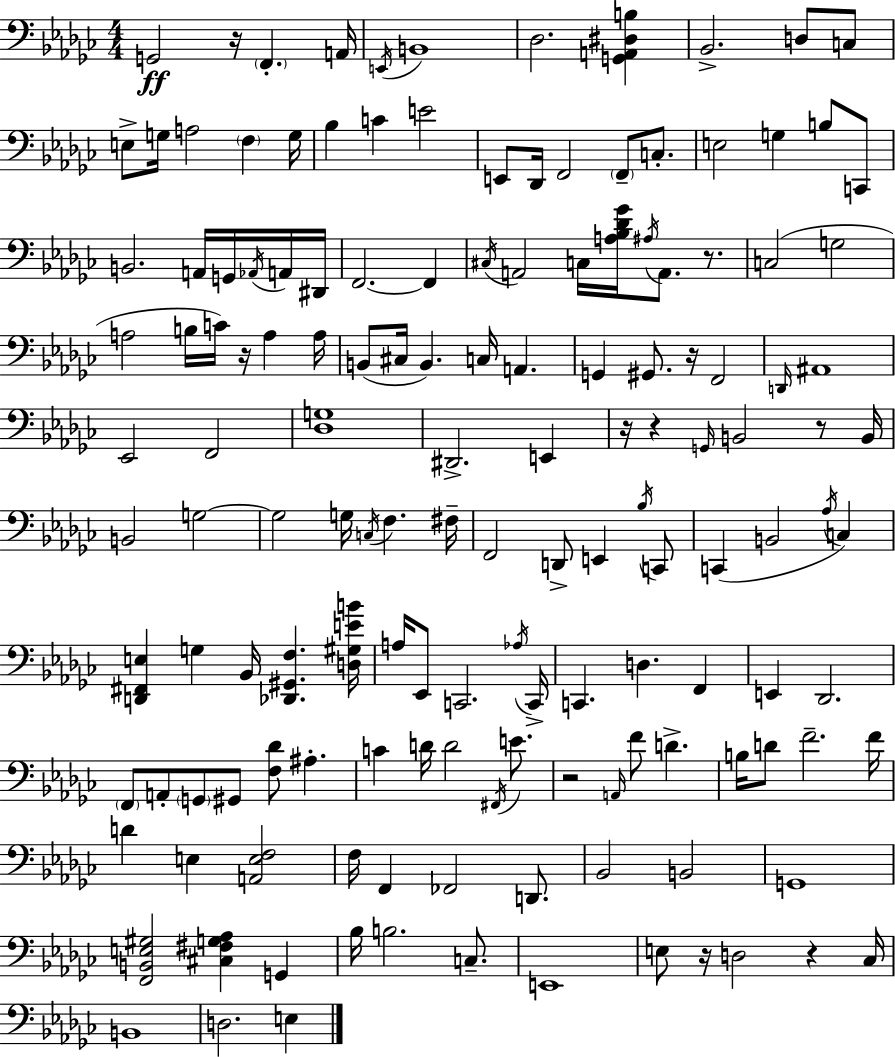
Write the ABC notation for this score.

X:1
T:
M:4/4
L:1/8
K:Ebm clef=bass
!ff!=G,,4 z/2 .F,,3 =A,,/2 | {/=E,,/2} =B,,8 | D,6 [=G,,=A,,^D,=B,]2 | !accent!B,,6 =D, =C, |
!accent!=E, =G,/2 =A,4 F,2 =G,/2 | B,2 =C2 =E4 | =E,, D,,/2 F,,4 !tenuto!F,, .=C,3/2 | =E,4 =G,2 =B, =C,, |
=B,,6 =A,,/2 =G,,/2 {/_A,,/2} =A,,/2 ^D,,/2 | F,,6- F,,2 | {/^C,/2} =A,,4 =C,/2 [=A,B,DG]/2 {/^A,/2} =A,,3/2 z3/2 | (=C,4 =G,4 |
=A,4 =B,/2 =C/2) z/2 =A,2 =A,/2 | (=B,, ^C,/2 =B,,3) =C,/2 =A,,3 | =G,,2 ^G,,3/2 z/2 F,,4 | {=D,,/2} ^A,,8 |
E,,4 F,,4 | [D,=G,]8 | !accent!^D,,6 =E,,2 | z/2 z2 {=G,,/2} =B,,4 z =B,,/2 |
=B,,4 =G,4- | =G,4 =G,/2 {/=C,/2} F,3 !tenuto!^F,/2 | F,,4 !accent!=D,, =E,,2 {/B,/2} =C,, | (=C,,2 =B,,4 {/A,/2} =C,2) |
[=D,,^F,,=E,]2 =G,2 B,,/2 [_D,,^G,,=F,]3 [=D,^G,=E=B]/2 | =A,/2 E,, =C,,6 {/_A,/2} !accent!=C,,/2 | =C,,3 =D,3 F,,2 | =E,,2 D,,6 |
F,, .=A,, =G,, ^G,, [F,D] .^A,3 | =C2 =D/2 =D4 {/^F,,/2} =E3/2 | z4 {=A,,/2} F !accent!=D3 | =B,/2 =D !tenuto!F6 F/2 |
=D2 =E,2 [=A,,=E,F,]4 | F,/2 F,,2 _F,,4 =D,,3/2 | B,,4 =B,,4 | =G,,8 |
[F,,=B,,=E,^G,]4 [^C,^F,=G,A,]2 =G,,2 | B,/2 =B,6 !tenuto!=C,3/2 | =E,,8 | =E, z/2 =D,4 z2 C,/2 |
=B,,8 | =D,6 =E,2 |]